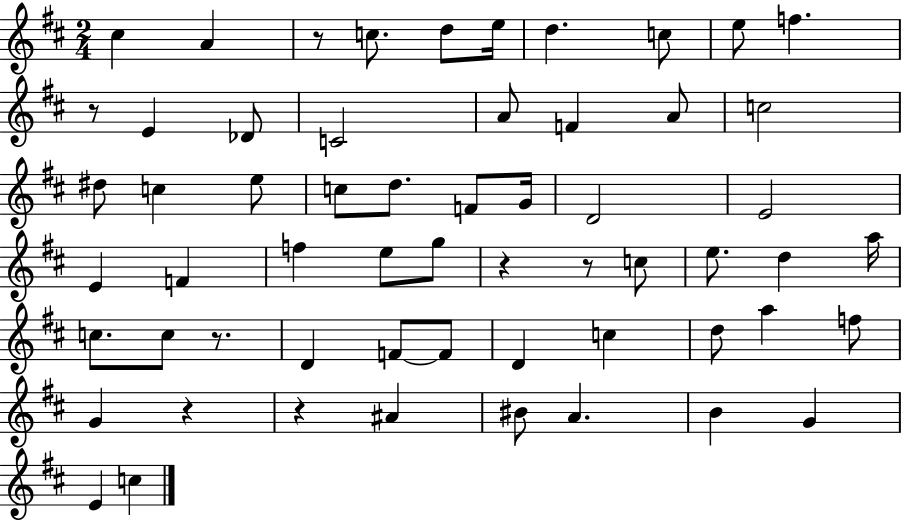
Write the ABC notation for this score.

X:1
T:
M:2/4
L:1/8
K:D
c2 A2 | z =c3/2 d e/2 | d3 =c | e =f3 |
z E2 _D | =C4 | A =F2 A | =c4 |
^d =c2 e | =c d3/2 =F G/2 | D4 | E4 |
E2 =F2 | =f2 e g | z2 z =c | e3/2 d2 a/2 |
=c3/2 =c z3/2 | D2 =F- =F | D2 =c2 | d a2 =f |
G2 z2 | z2 ^A2 | ^B A3 | B2 G2 |
E2 =c2 |]